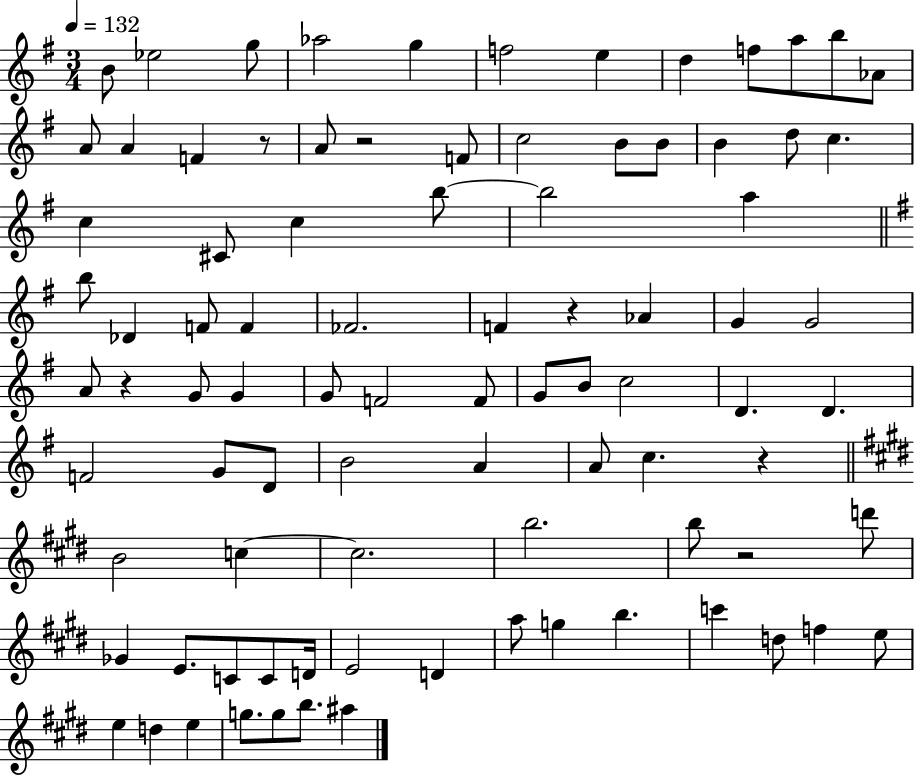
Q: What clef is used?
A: treble